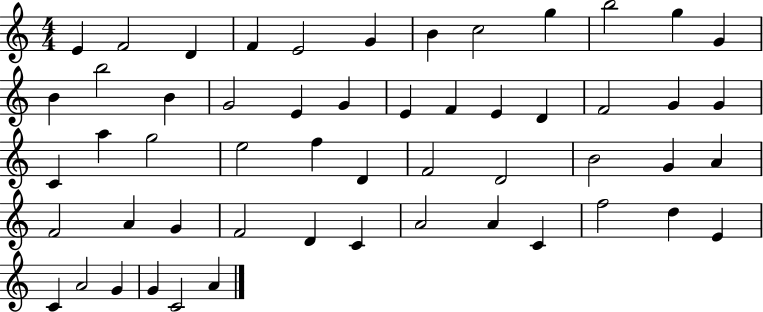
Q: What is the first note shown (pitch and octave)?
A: E4